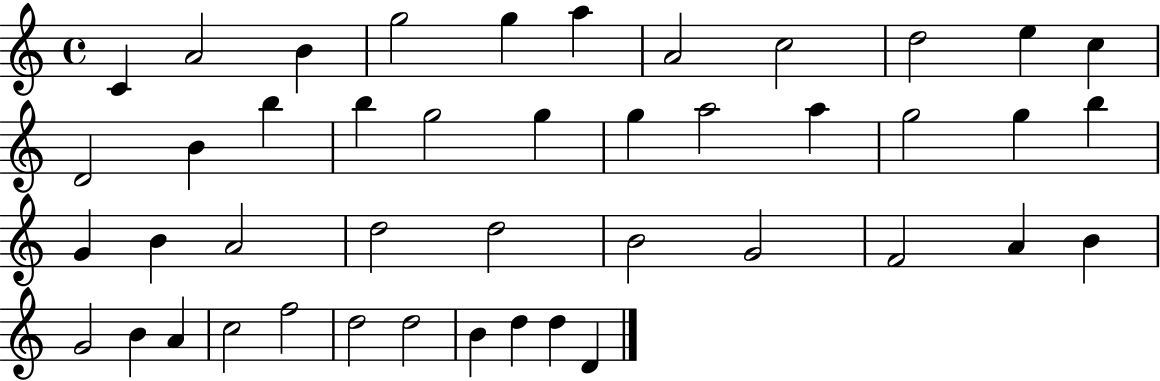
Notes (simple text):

C4/q A4/h B4/q G5/h G5/q A5/q A4/h C5/h D5/h E5/q C5/q D4/h B4/q B5/q B5/q G5/h G5/q G5/q A5/h A5/q G5/h G5/q B5/q G4/q B4/q A4/h D5/h D5/h B4/h G4/h F4/h A4/q B4/q G4/h B4/q A4/q C5/h F5/h D5/h D5/h B4/q D5/q D5/q D4/q